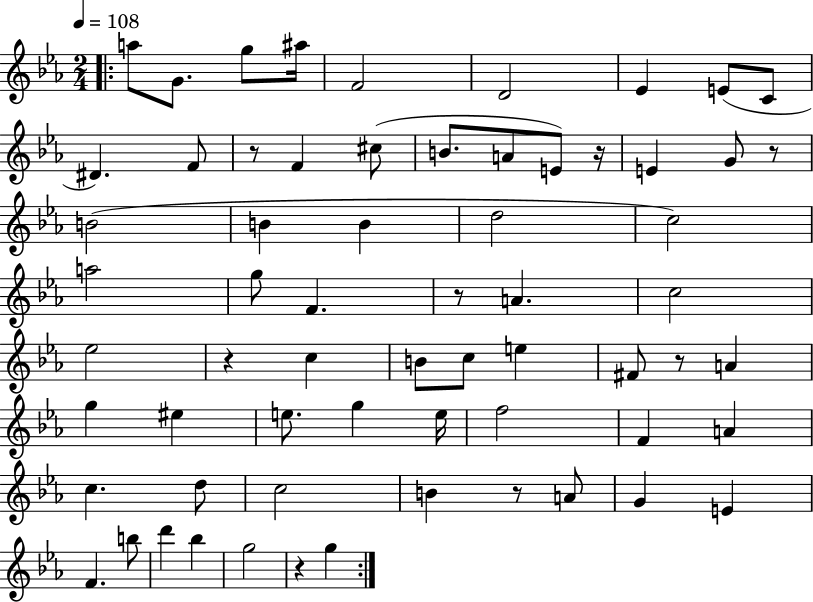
A5/e G4/e. G5/e A#5/s F4/h D4/h Eb4/q E4/e C4/e D#4/q. F4/e R/e F4/q C#5/e B4/e. A4/e E4/e R/s E4/q G4/e R/e B4/h B4/q B4/q D5/h C5/h A5/h G5/e F4/q. R/e A4/q. C5/h Eb5/h R/q C5/q B4/e C5/e E5/q F#4/e R/e A4/q G5/q E#5/q E5/e. G5/q E5/s F5/h F4/q A4/q C5/q. D5/e C5/h B4/q R/e A4/e G4/q E4/q F4/q. B5/e D6/q Bb5/q G5/h R/q G5/q